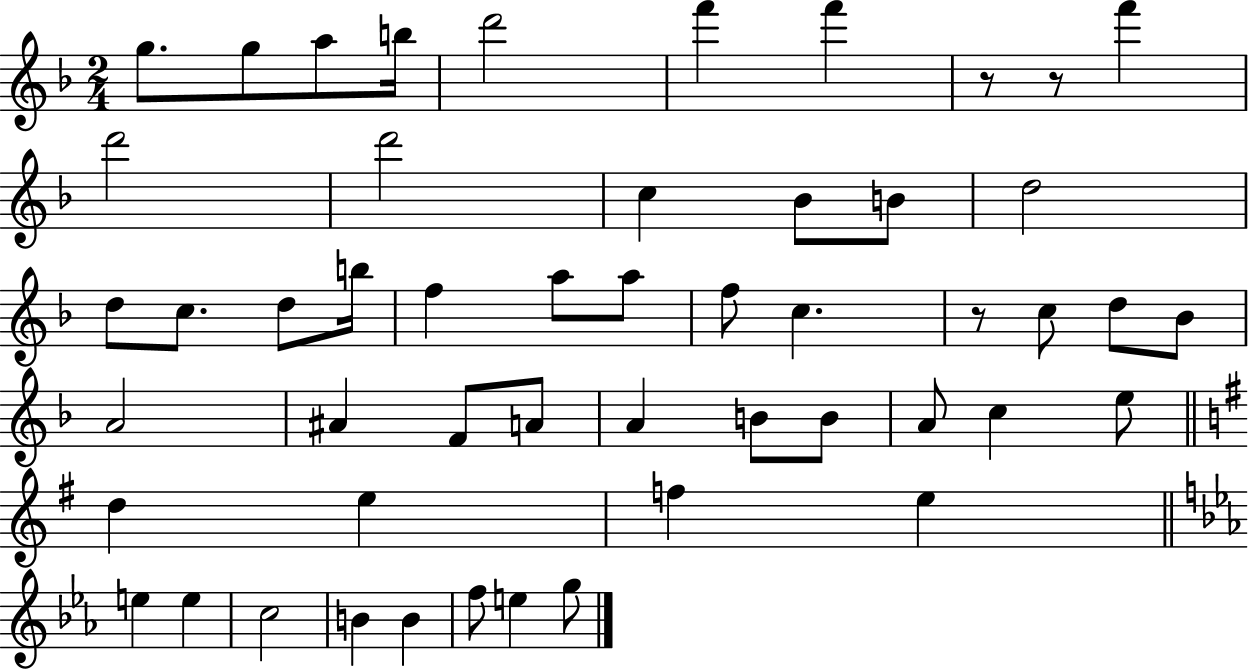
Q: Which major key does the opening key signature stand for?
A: F major